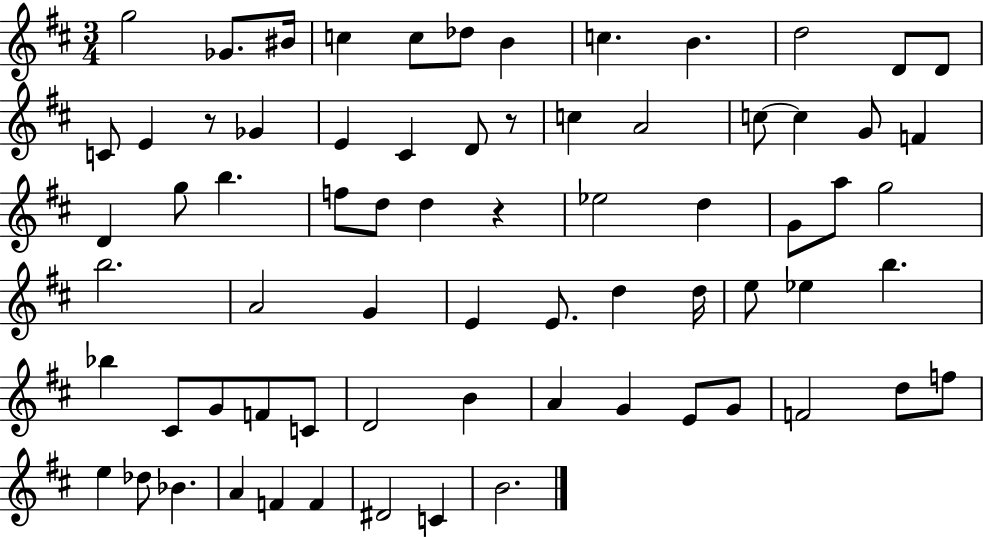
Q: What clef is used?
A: treble